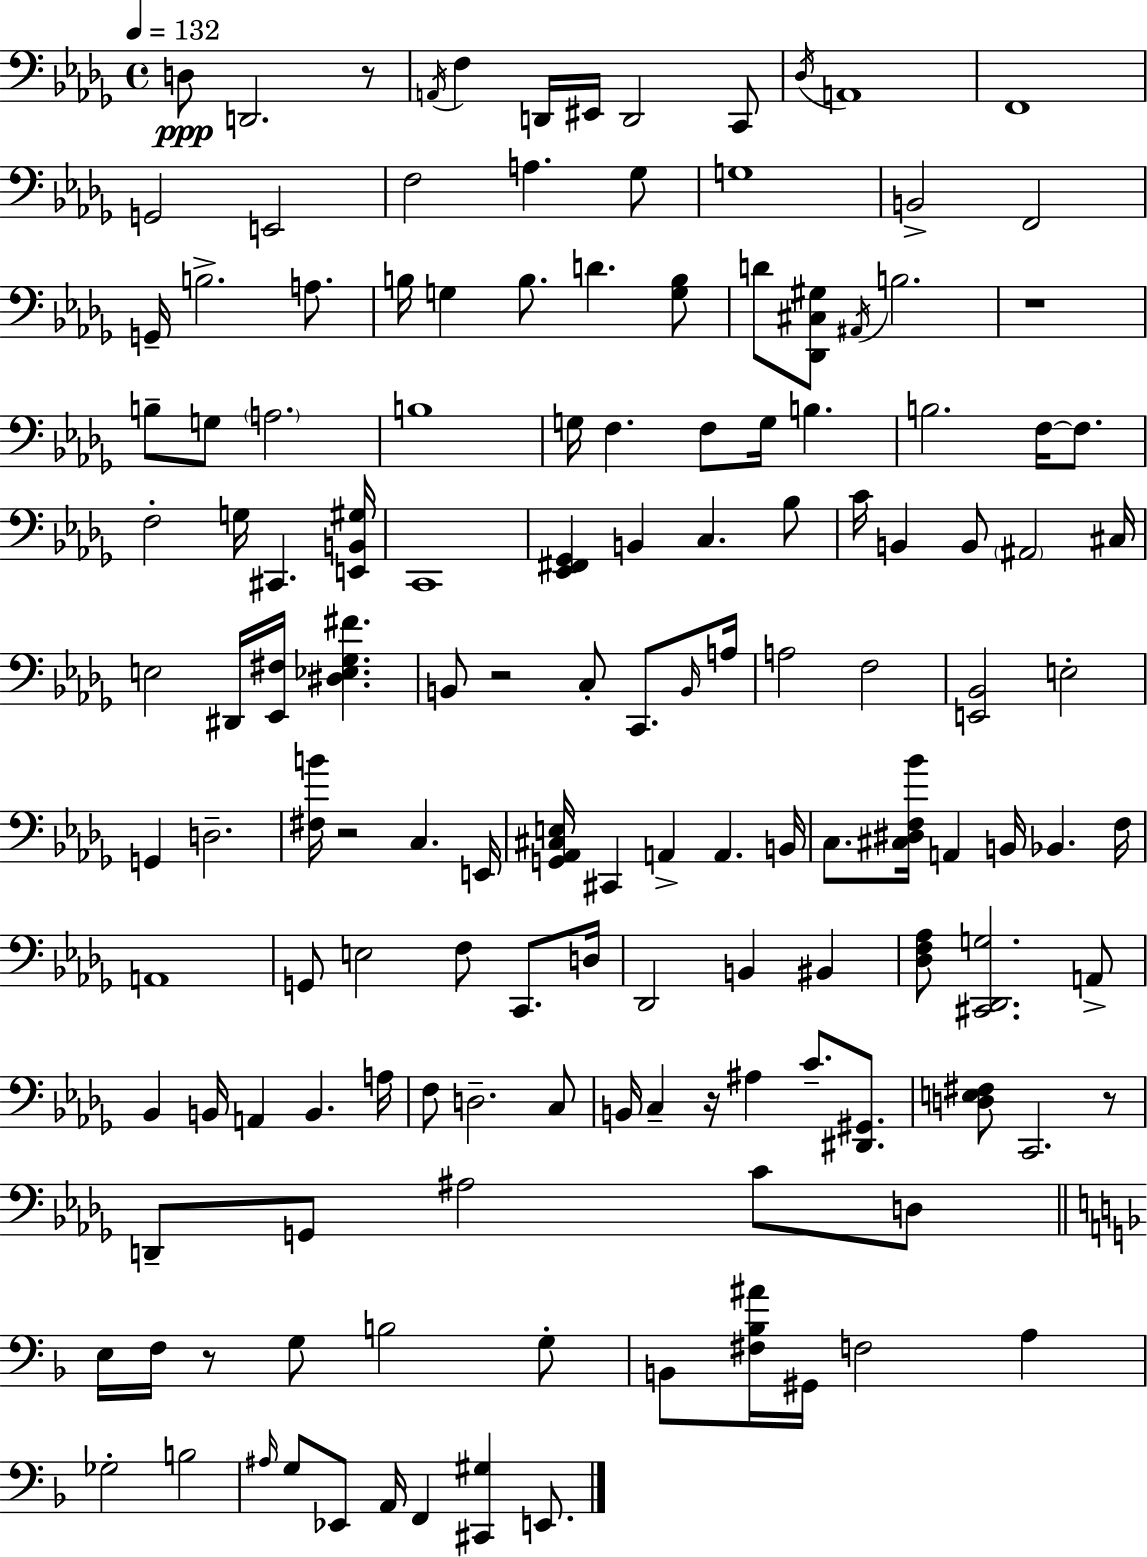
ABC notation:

X:1
T:
M:C
L:1/8
Q:1/4=132
K:Bbm clef=bass
!ppp!=D, =D,,6 z | {/=A,,/2} F,2 =D,,/2 ^E,,/2 =D,,4 C,, | {/D,/2} =A,,8 | F,,8 |
=G,,4 =E,,4 | F,4 =A,3 G, | =G,8 | !accent!=B,,4 F,,4 |
!tenuto!=G,,/2 !accent!=B,6 =A,3/2 | =B,/2 =G,2 =B,3/2 =D3 [=G,=B,] | =D [_D,,^C,^G,] {/^A,,/2} =B,6 | z8 |
!tenuto!=B, =G, =A,6 | =B,8 | =G,/2 F,3 F, =G,/2 =B,3 | =B,6 F,/2- F,3/2 |
.F,4 =G,/2 ^C,,3 [=E,,=B,,^G,]/2 | C,,8 | [E,,^F,,G,,]2 =B,,2 C,3 _B, | C/2 =B,,2 =B,, ^A,,4 ^C,/2 |
=E,4 ^D,,/2 [_E,,^F,]/2 [^D,_E,G,^F]3 | =B,, z4 .C, C,,3/2 {=B,,/2} =A,/2 | =A,4 F,4 | [=E,,B,,]4 .=E,4 |
=G,,2 !tenuto!=D,6 | [^F,=B]/2 z4 C,3 =E,,/2 | [=G,,A,,^C,=E,]/2 ^C,,2 !accent!=A,,2 =A,,3 =B,,/2 | C,3/2 [^C,^D,F,B]/2 =A,,2 =B,,/2 _B,,3 F,/2 |
=A,,8 | =G,, =E,4 F, C,,3/2 =D,/2 | D,,4 =B,,2 ^B,,2 | [D,F,A,] [^C,,D,,=G,]6 !accent!=A,, |
B,,2 =B,,/2 =A,,2 =B,,3 =A,/2 | F, !tenuto!=D,6 C, | =B,,/2 !tenuto!C,2 z/2 ^A,2 !tenuto!C3/2 [^D,,^G,,]3/2 | [=D,=E,^F,] C,,6 z |
!tenuto!=D,, =G,, ^A,4 C =D, ||
K:F clef=bass
E,/2 F,/2 z G, =B,4 .G, | =B,, [^F,_B,^A]/2 ^G,,/2 =F,4 =A,2 | ._G,4 =B,4 | {^A,/2} G, _E,, =A,,/2 F,,2 [^C,,^G,]2 =E,,3/2 |]